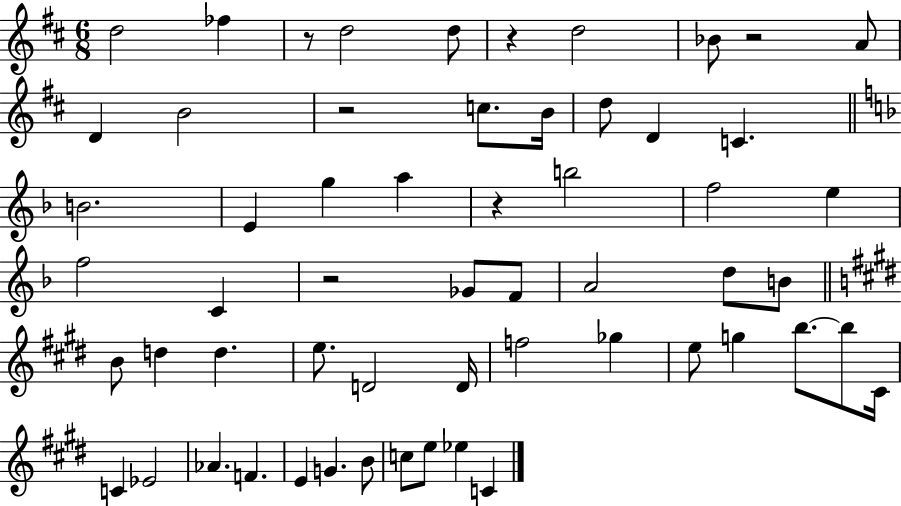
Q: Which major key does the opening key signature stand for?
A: D major